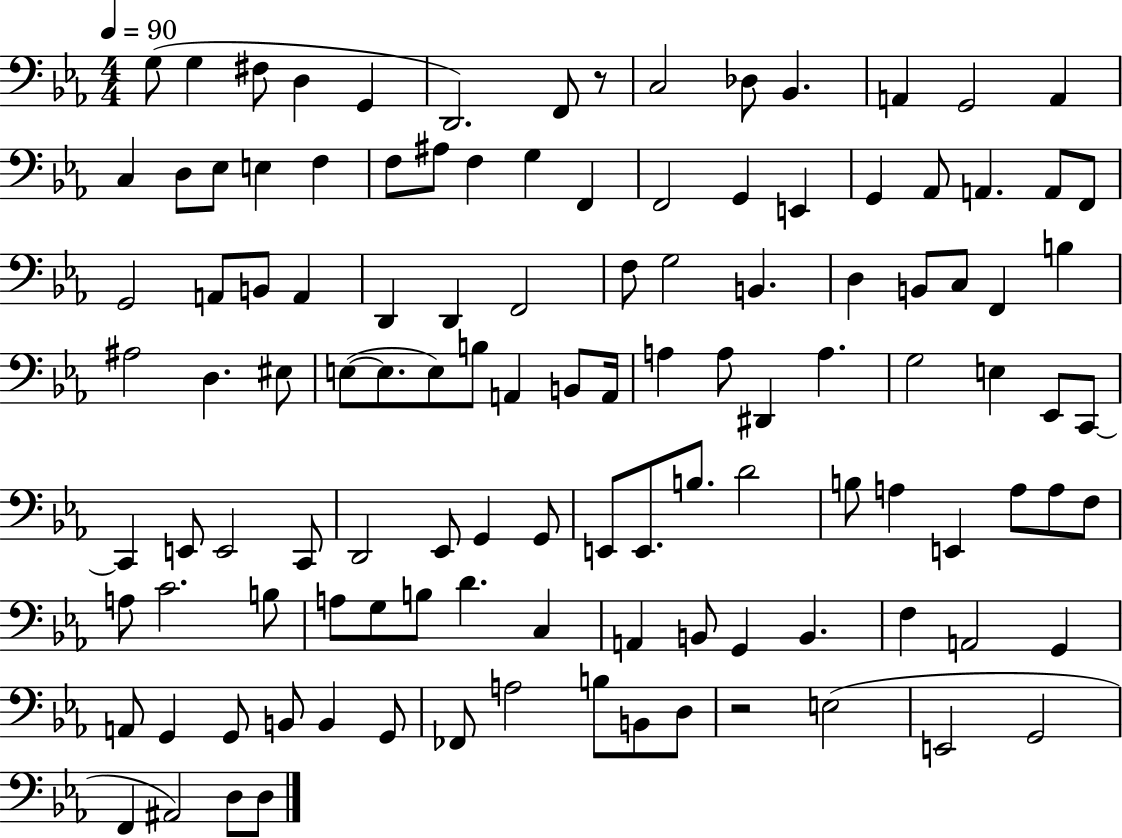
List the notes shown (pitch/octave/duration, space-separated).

G3/e G3/q F#3/e D3/q G2/q D2/h. F2/e R/e C3/h Db3/e Bb2/q. A2/q G2/h A2/q C3/q D3/e Eb3/e E3/q F3/q F3/e A#3/e F3/q G3/q F2/q F2/h G2/q E2/q G2/q Ab2/e A2/q. A2/e F2/e G2/h A2/e B2/e A2/q D2/q D2/q F2/h F3/e G3/h B2/q. D3/q B2/e C3/e F2/q B3/q A#3/h D3/q. E#3/e E3/e E3/e. E3/e B3/e A2/q B2/e A2/s A3/q A3/e D#2/q A3/q. G3/h E3/q Eb2/e C2/e C2/q E2/e E2/h C2/e D2/h Eb2/e G2/q G2/e E2/e E2/e. B3/e. D4/h B3/e A3/q E2/q A3/e A3/e F3/e A3/e C4/h. B3/e A3/e G3/e B3/e D4/q. C3/q A2/q B2/e G2/q B2/q. F3/q A2/h G2/q A2/e G2/q G2/e B2/e B2/q G2/e Fb2/e A3/h B3/e B2/e D3/e R/h E3/h E2/h G2/h F2/q A#2/h D3/e D3/e